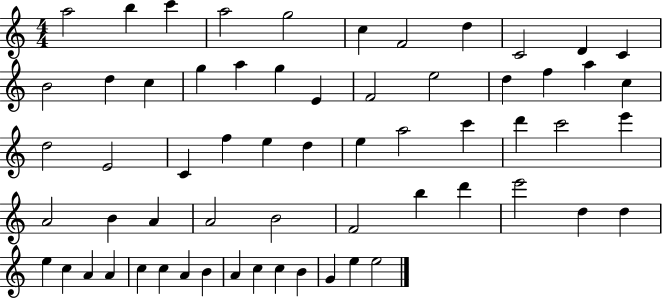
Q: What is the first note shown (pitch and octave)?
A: A5